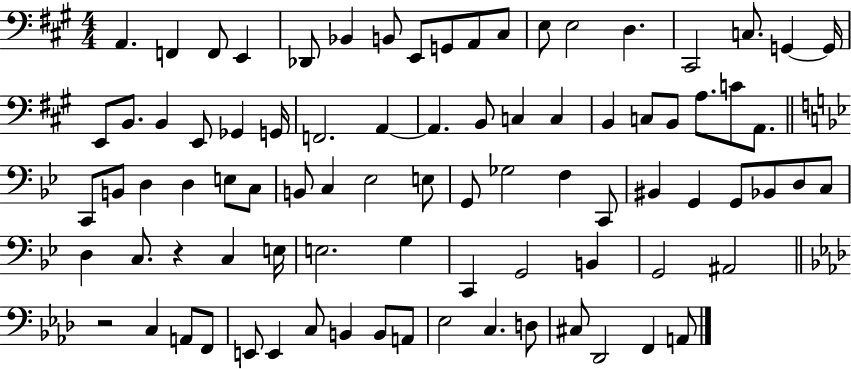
X:1
T:
M:4/4
L:1/8
K:A clef=bass
A,,3 =F,,2 =F,, E,,2 | _D,, _B,,2 =B,, E,, =G,, A,, C, | E, E,4 D,3 | C,,4 =C,3/2 =G,,2- =G,,/2 |
E,, B,,3/2 B,,2 E,, _G,,2 =G,,/2 | =F,,6 A,,2- | A,,3 B,, =C,2 =C,2 | B,,2 =C, B,, A,3/2 =C A,,3/2 ||
K:Gm clef=bass
C,, =B,, D,2 D,2 =E, C, | =B,, C,2 E,4 =E, | G,, _G,4 F,2 C,, | ^B,,2 G,,2 G,, _B,, D, C, |
D,2 C,3/2 z2 C,2 =E,/2 | =E,6 G,2 | C,,2 G,,4 =B,,2 | G,,4 ^A,,4 ||
K:Fm clef=bass
z4 C,2 =A,, F,, | =E,, =E,,2 C, =B,,2 =B,, =A,, | E,4 C,3 =D, | ^C, D,,4 F,,2 =A,, |]